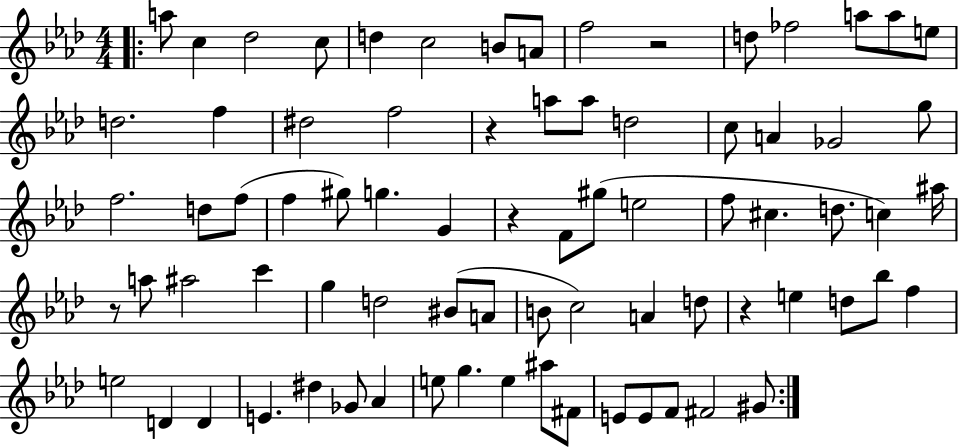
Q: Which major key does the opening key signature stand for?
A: Ab major